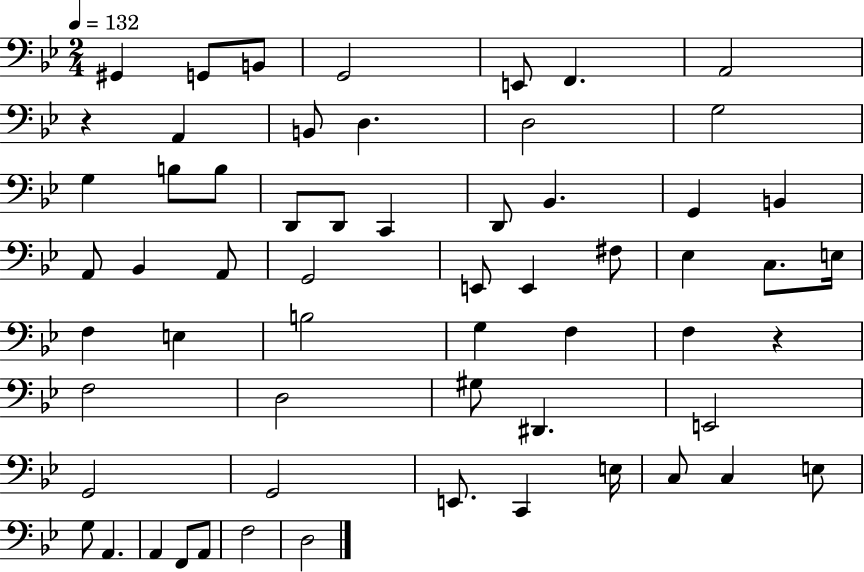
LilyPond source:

{
  \clef bass
  \numericTimeSignature
  \time 2/4
  \key bes \major
  \tempo 4 = 132
  gis,4 g,8 b,8 | g,2 | e,8 f,4. | a,2 | \break r4 a,4 | b,8 d4. | d2 | g2 | \break g4 b8 b8 | d,8 d,8 c,4 | d,8 bes,4. | g,4 b,4 | \break a,8 bes,4 a,8 | g,2 | e,8 e,4 fis8 | ees4 c8. e16 | \break f4 e4 | b2 | g4 f4 | f4 r4 | \break f2 | d2 | gis8 dis,4. | e,2 | \break g,2 | g,2 | e,8. c,4 e16 | c8 c4 e8 | \break g8 a,4. | a,4 f,8 a,8 | f2 | d2 | \break \bar "|."
}